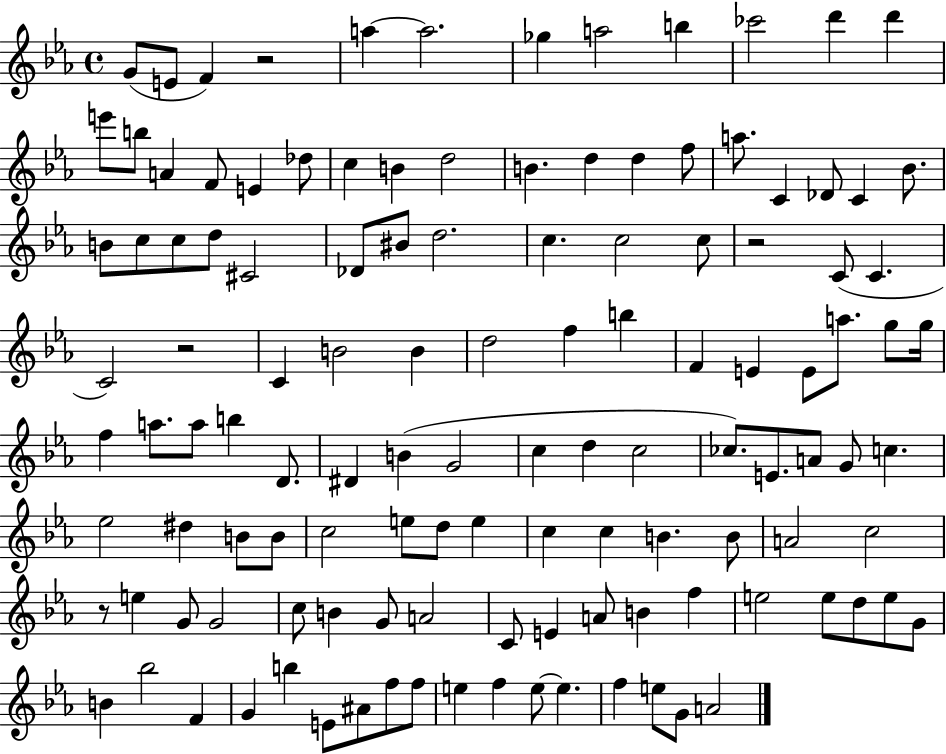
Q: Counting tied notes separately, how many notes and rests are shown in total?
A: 123